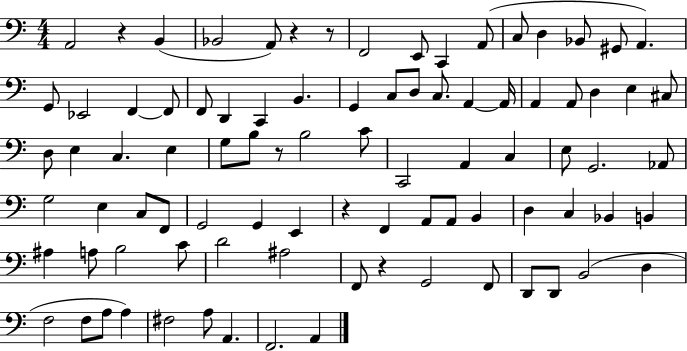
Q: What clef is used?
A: bass